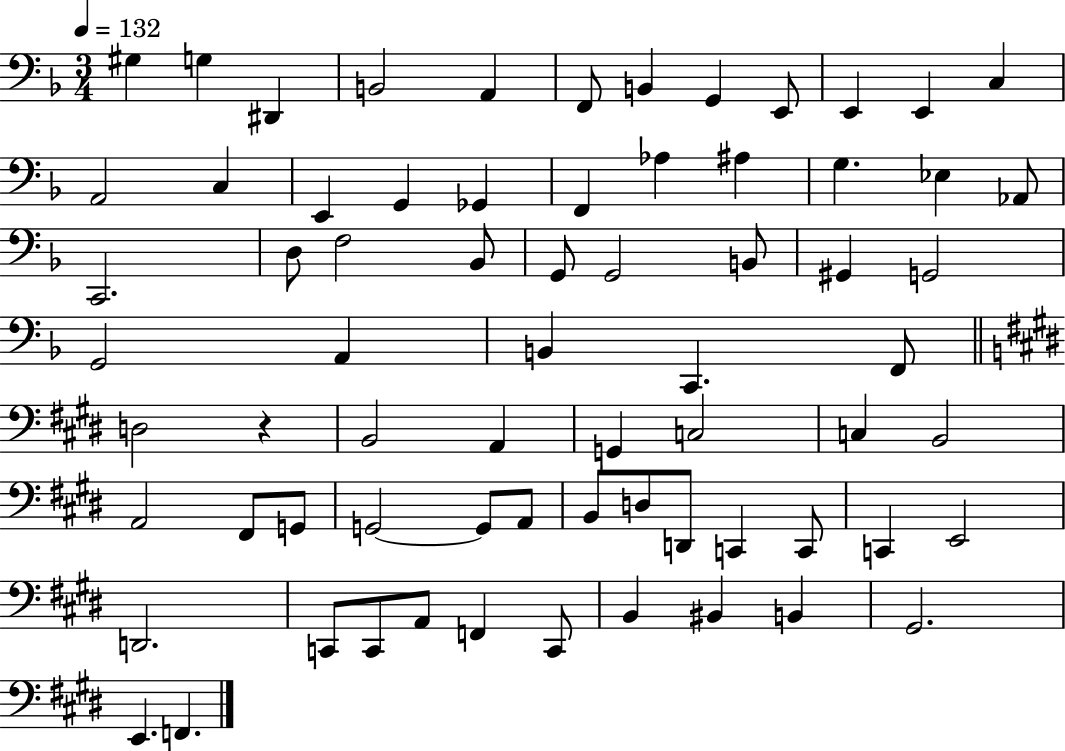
{
  \clef bass
  \numericTimeSignature
  \time 3/4
  \key f \major
  \tempo 4 = 132
  gis4 g4 dis,4 | b,2 a,4 | f,8 b,4 g,4 e,8 | e,4 e,4 c4 | \break a,2 c4 | e,4 g,4 ges,4 | f,4 aes4 ais4 | g4. ees4 aes,8 | \break c,2. | d8 f2 bes,8 | g,8 g,2 b,8 | gis,4 g,2 | \break g,2 a,4 | b,4 c,4. f,8 | \bar "||" \break \key e \major d2 r4 | b,2 a,4 | g,4 c2 | c4 b,2 | \break a,2 fis,8 g,8 | g,2~ g,8 a,8 | b,8 d8 d,8 c,4 c,8 | c,4 e,2 | \break d,2. | c,8 c,8 a,8 f,4 c,8 | b,4 bis,4 b,4 | gis,2. | \break e,4. f,4. | \bar "|."
}